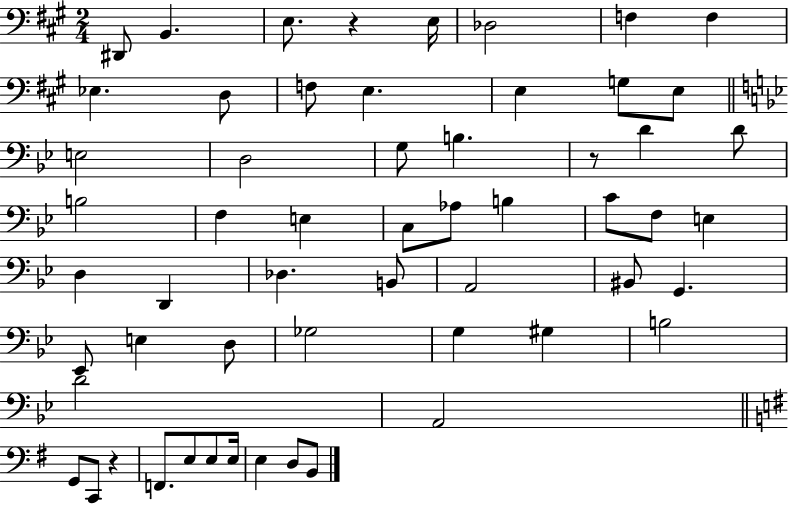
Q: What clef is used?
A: bass